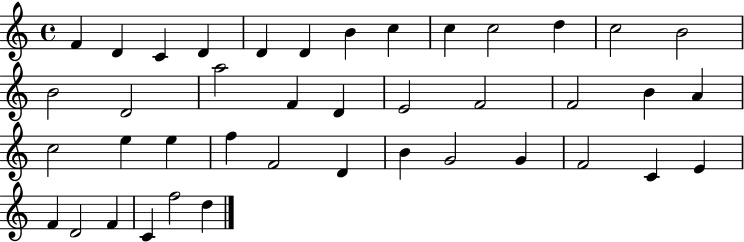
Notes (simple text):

F4/q D4/q C4/q D4/q D4/q D4/q B4/q C5/q C5/q C5/h D5/q C5/h B4/h B4/h D4/h A5/h F4/q D4/q E4/h F4/h F4/h B4/q A4/q C5/h E5/q E5/q F5/q F4/h D4/q B4/q G4/h G4/q F4/h C4/q E4/q F4/q D4/h F4/q C4/q F5/h D5/q